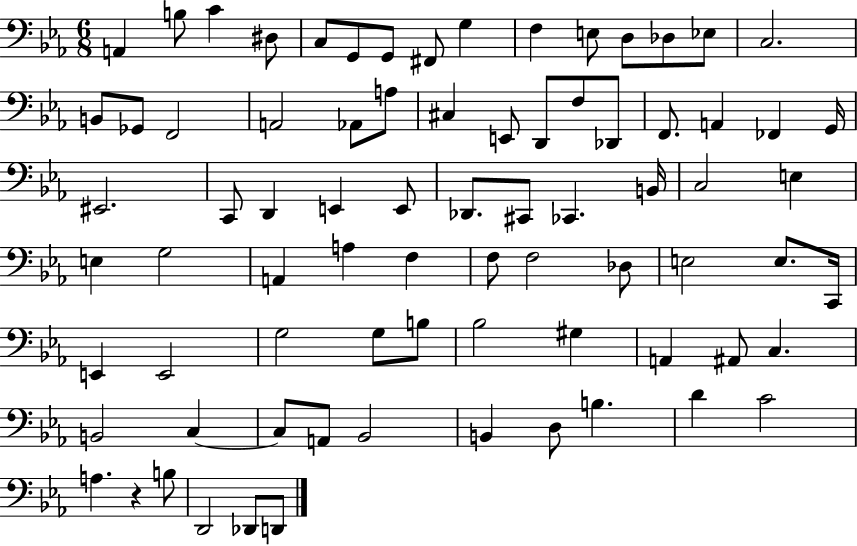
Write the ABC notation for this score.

X:1
T:
M:6/8
L:1/8
K:Eb clef=bass
=A,,2 =B, C2 ^D, | C, G,, G,, ^F,, G,2 | F,2 =E, D, _D, _E, | C,6 |
=B,, _G,, F,,4 | =A,,4 _A,, =A, | ^C,2 =E,, D,, F, _D,, | F,,3/2 =A,,2 _F,,2 G,,/2 |
^E,,6 | C,, D,,2 =E,,2 =E,, | _D,,3/2 ^C,, _C,,3 =B,,/2 | C,4 =E,2 |
=E,2 G,4 | =A,,2 =A,2 F,2 | F, F,4 _D, | =E,4 =E,3/2 C,,/2 |
=E,,2 =E,,4 | G,4 G, =B, | B,4 ^G,2 | =A,,2 ^A,, C,3 |
=B,,4 C,2- | C, =A,, B,,4 | =B,,2 D, =B,3 | D2 C4 |
=A,3 z2 =B, | D,,4 _D,, =D,, |]